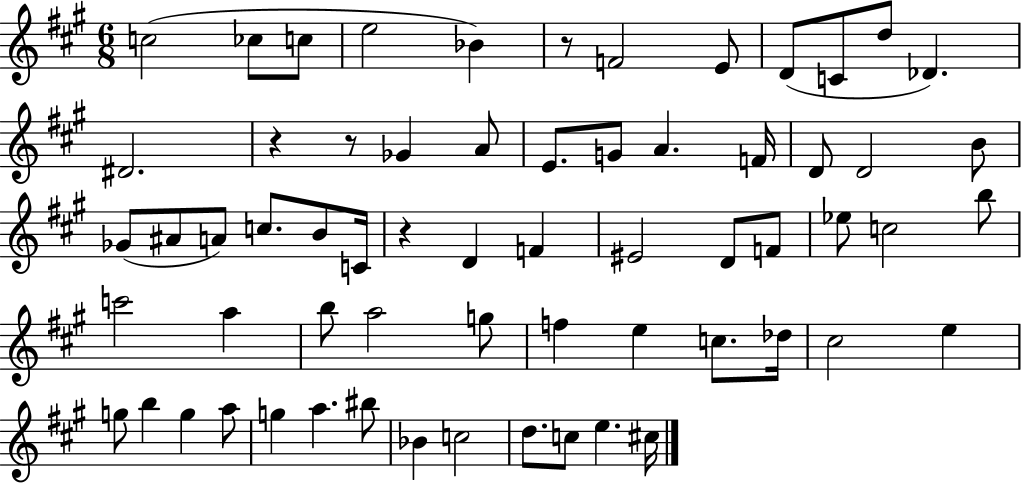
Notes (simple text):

C5/h Cb5/e C5/e E5/h Bb4/q R/e F4/h E4/e D4/e C4/e D5/e Db4/q. D#4/h. R/q R/e Gb4/q A4/e E4/e. G4/e A4/q. F4/s D4/e D4/h B4/e Gb4/e A#4/e A4/e C5/e. B4/e C4/s R/q D4/q F4/q E#4/h D4/e F4/e Eb5/e C5/h B5/e C6/h A5/q B5/e A5/h G5/e F5/q E5/q C5/e. Db5/s C#5/h E5/q G5/e B5/q G5/q A5/e G5/q A5/q. B#5/e Bb4/q C5/h D5/e. C5/e E5/q. C#5/s